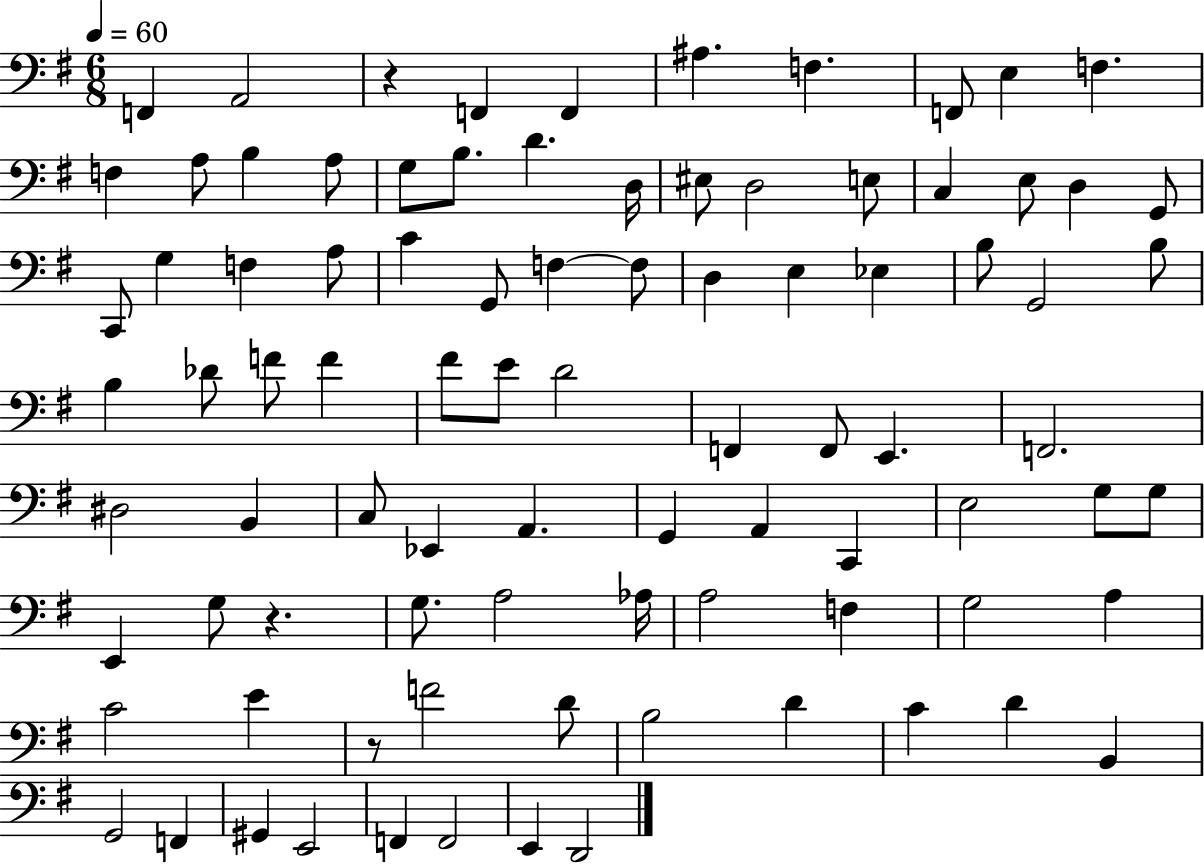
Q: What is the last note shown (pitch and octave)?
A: D2